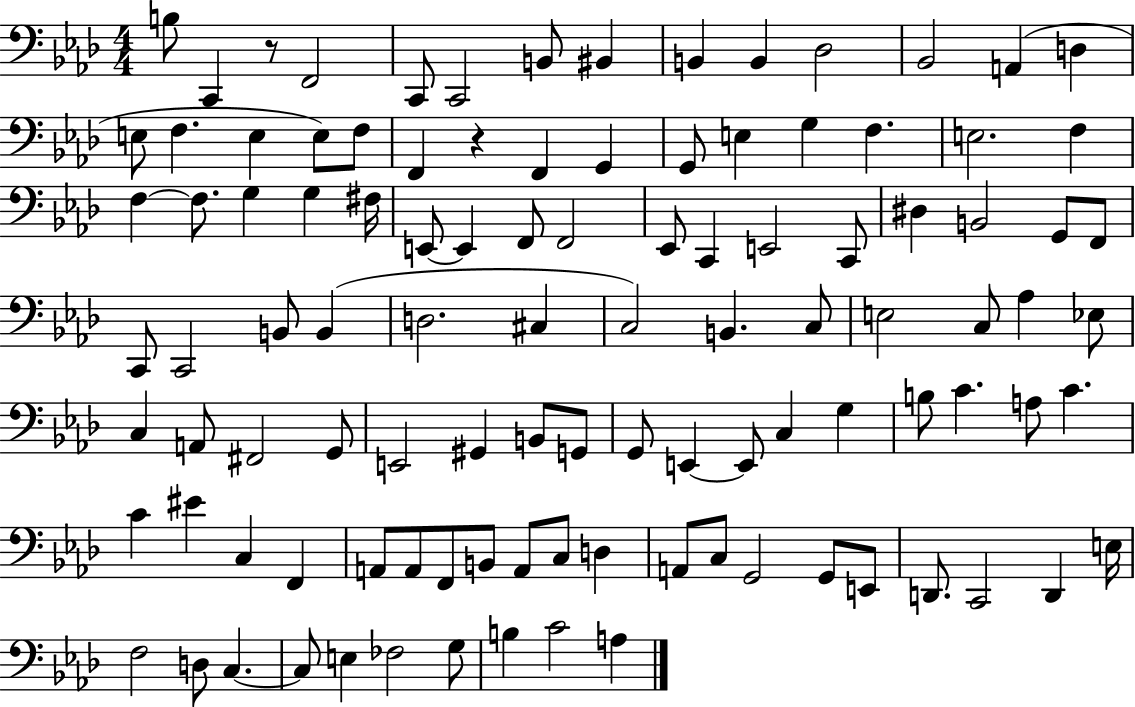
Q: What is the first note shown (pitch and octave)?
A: B3